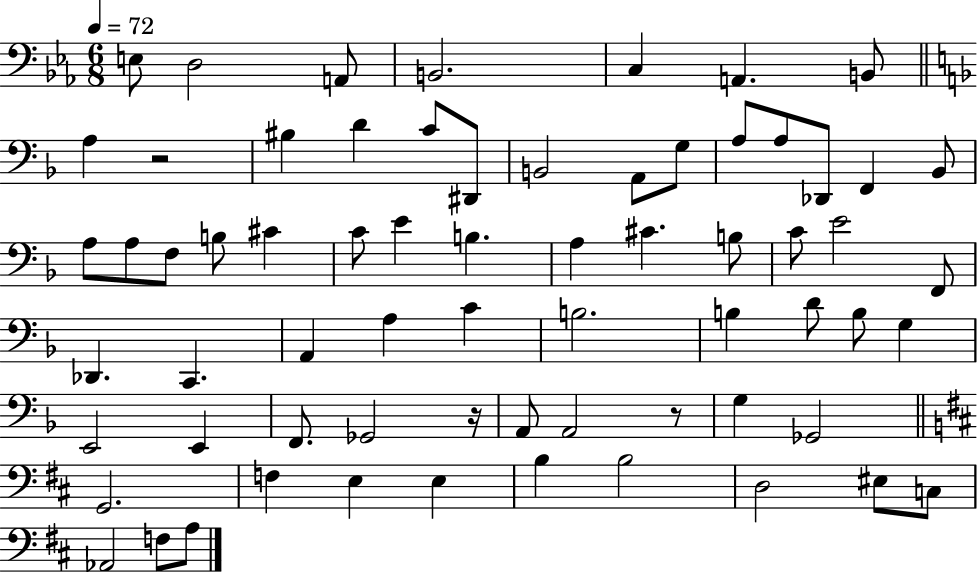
{
  \clef bass
  \numericTimeSignature
  \time 6/8
  \key ees \major
  \tempo 4 = 72
  e8 d2 a,8 | b,2. | c4 a,4. b,8 | \bar "||" \break \key f \major a4 r2 | bis4 d'4 c'8 dis,8 | b,2 a,8 g8 | a8 a8 des,8 f,4 bes,8 | \break a8 a8 f8 b8 cis'4 | c'8 e'4 b4. | a4 cis'4. b8 | c'8 e'2 f,8 | \break des,4. c,4. | a,4 a4 c'4 | b2. | b4 d'8 b8 g4 | \break e,2 e,4 | f,8. ges,2 r16 | a,8 a,2 r8 | g4 ges,2 | \break \bar "||" \break \key b \minor g,2. | f4 e4 e4 | b4 b2 | d2 eis8 c8 | \break aes,2 f8 a8 | \bar "|."
}